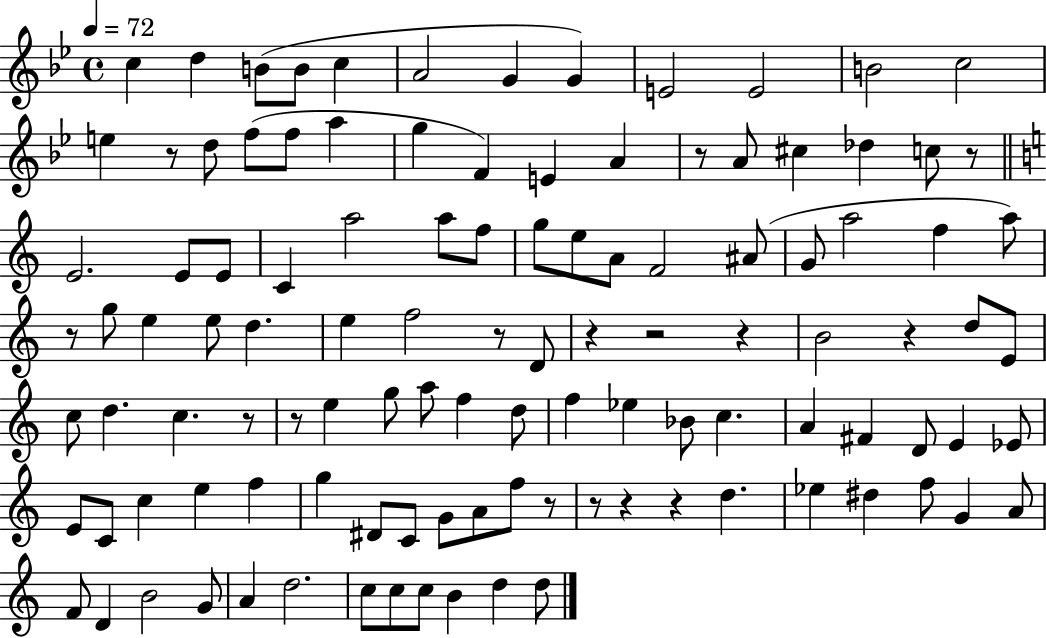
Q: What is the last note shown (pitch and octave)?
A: D5